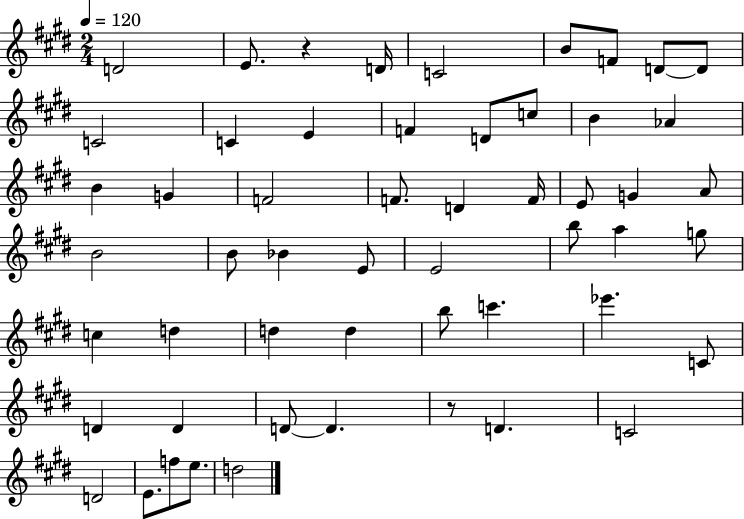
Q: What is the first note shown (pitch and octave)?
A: D4